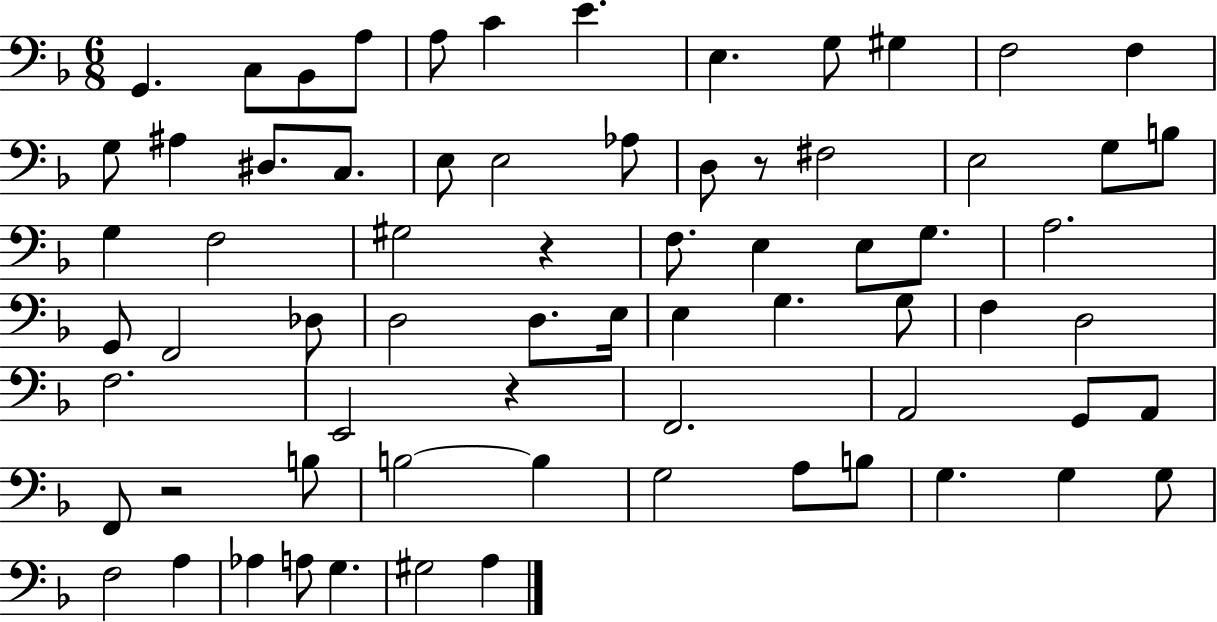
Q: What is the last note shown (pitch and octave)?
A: A3